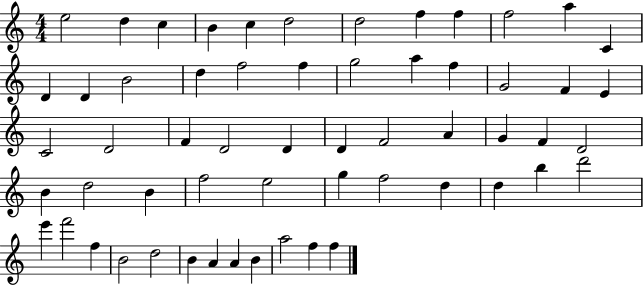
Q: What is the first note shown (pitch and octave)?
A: E5